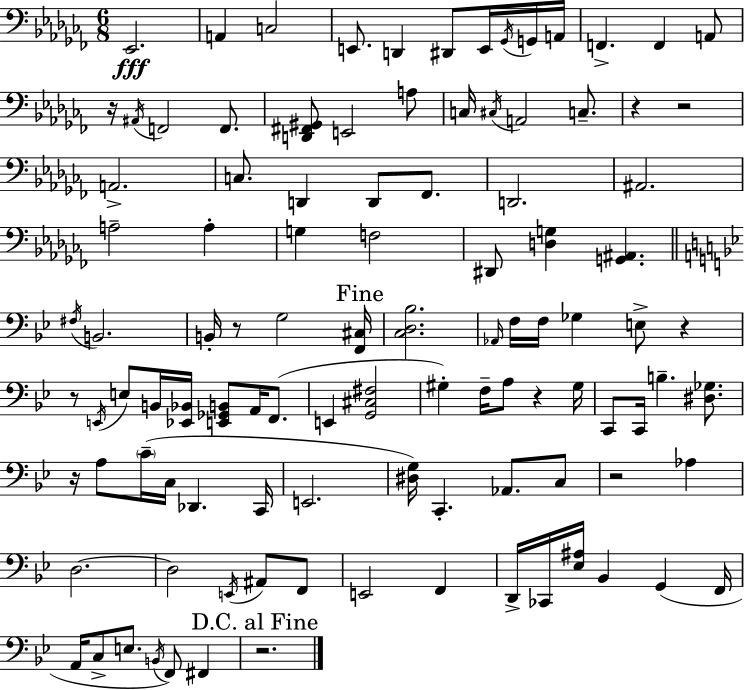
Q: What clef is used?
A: bass